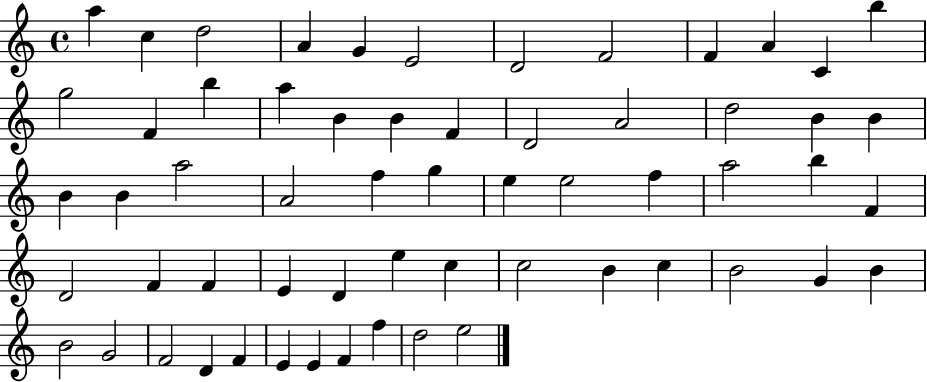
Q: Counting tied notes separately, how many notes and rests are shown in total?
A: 60